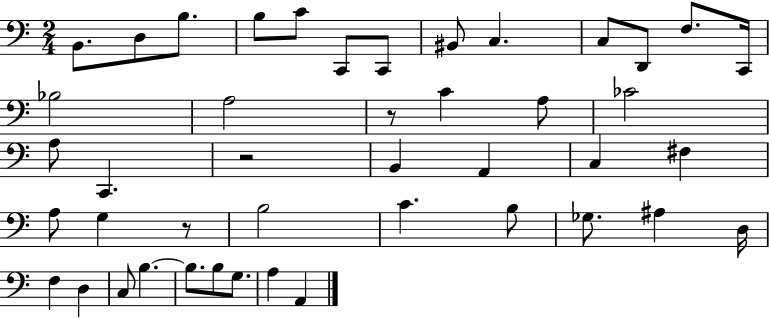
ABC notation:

X:1
T:
M:2/4
L:1/8
K:C clef=bass
B,,3/2 D, B,3/2 | B, C C,, C,, | ^B,, C,3 | C, D,, F,3/2 C,,/2 |
_B,4 | A,4 | z C2 A, | _C4 |
A, C,,3 | z4 | B,,2 A,,2 | C,2 ^F,2 |
A, G,2 z | B,4 | C3 B, | _G,3/2 ^A,2 D,/2 |
F,2 D,2 | C, B,3- | B,3/2 B, G,3/2 | A,2 A,,2 |]